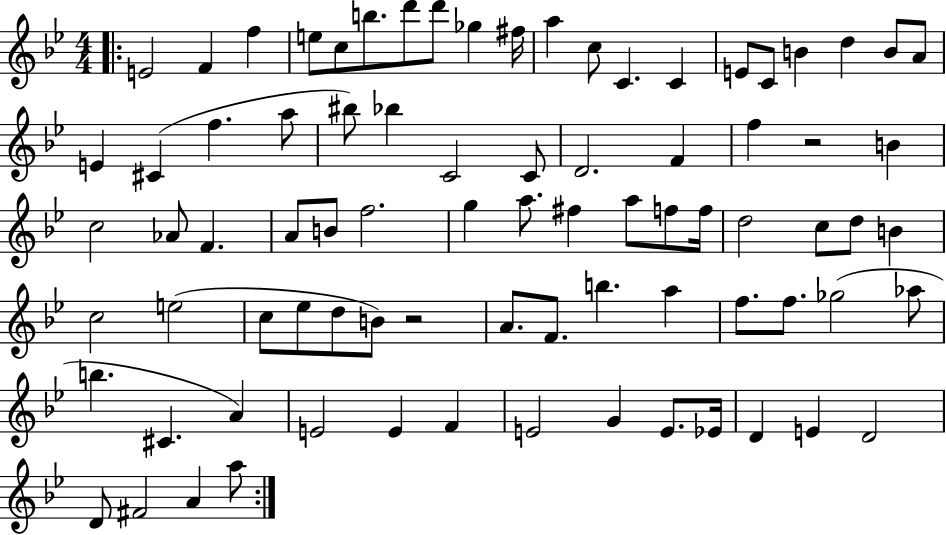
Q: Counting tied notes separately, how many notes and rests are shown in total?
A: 81